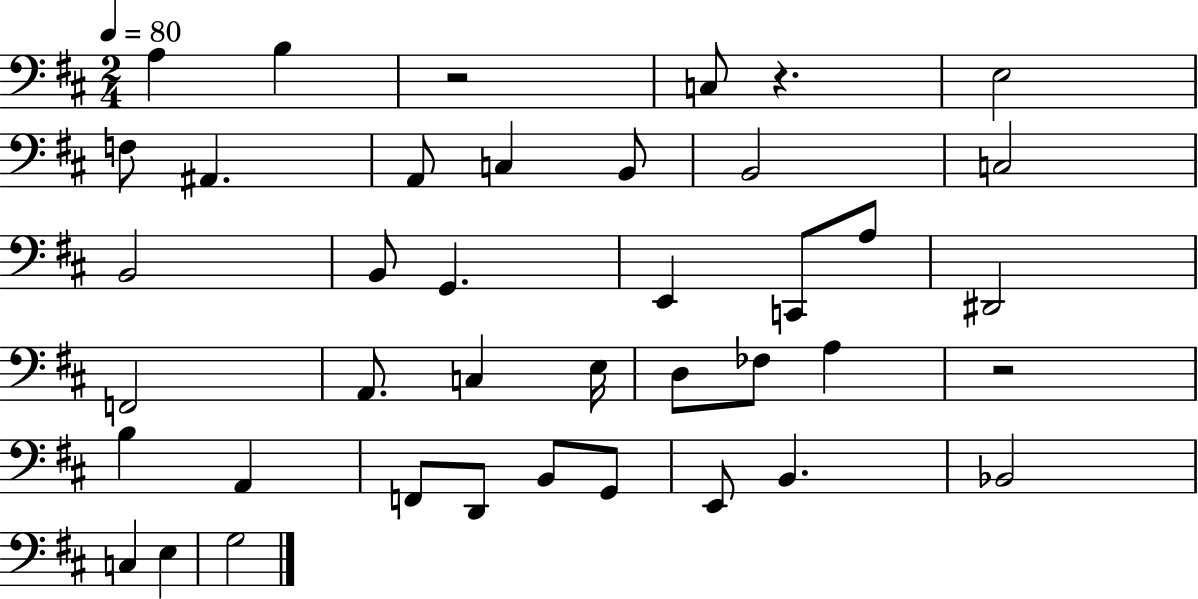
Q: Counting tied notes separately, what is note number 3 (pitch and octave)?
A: C3